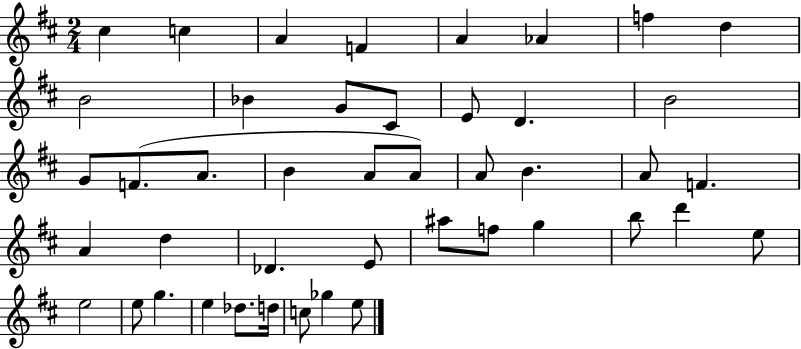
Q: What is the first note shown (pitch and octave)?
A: C#5